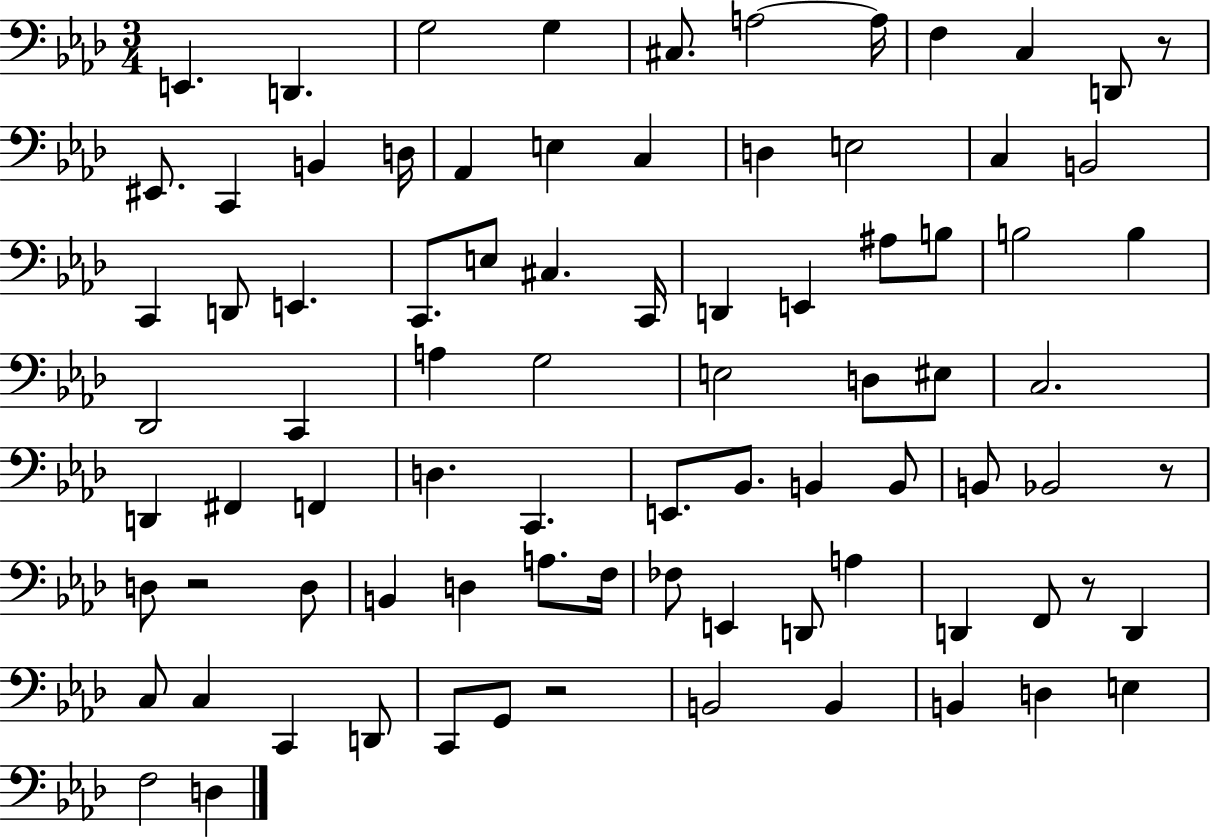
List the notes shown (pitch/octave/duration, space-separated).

E2/q. D2/q. G3/h G3/q C#3/e. A3/h A3/s F3/q C3/q D2/e R/e E#2/e. C2/q B2/q D3/s Ab2/q E3/q C3/q D3/q E3/h C3/q B2/h C2/q D2/e E2/q. C2/e. E3/e C#3/q. C2/s D2/q E2/q A#3/e B3/e B3/h B3/q Db2/h C2/q A3/q G3/h E3/h D3/e E#3/e C3/h. D2/q F#2/q F2/q D3/q. C2/q. E2/e. Bb2/e. B2/q B2/e B2/e Bb2/h R/e D3/e R/h D3/e B2/q D3/q A3/e. F3/s Fb3/e E2/q D2/e A3/q D2/q F2/e R/e D2/q C3/e C3/q C2/q D2/e C2/e G2/e R/h B2/h B2/q B2/q D3/q E3/q F3/h D3/q